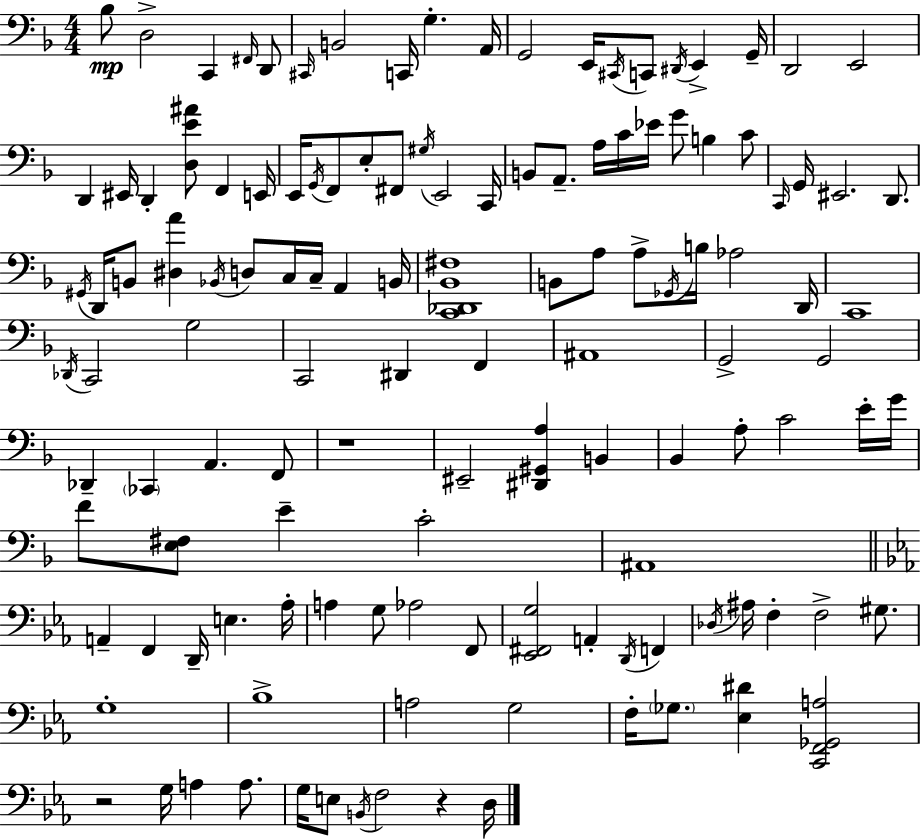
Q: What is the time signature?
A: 4/4